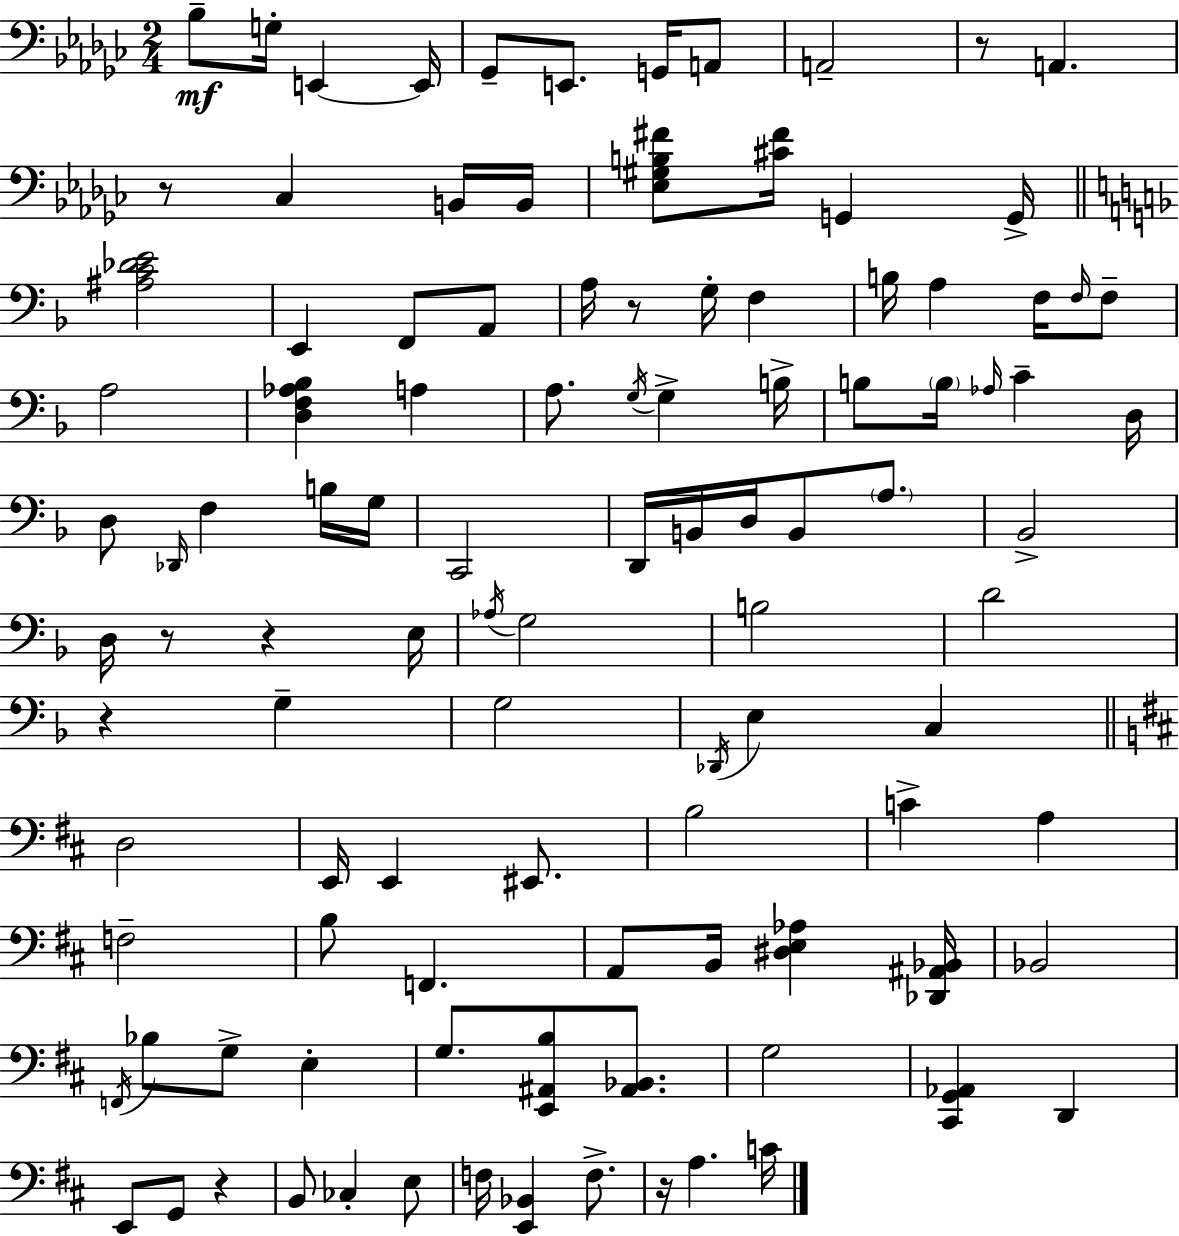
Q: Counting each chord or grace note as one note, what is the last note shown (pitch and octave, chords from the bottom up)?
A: C4